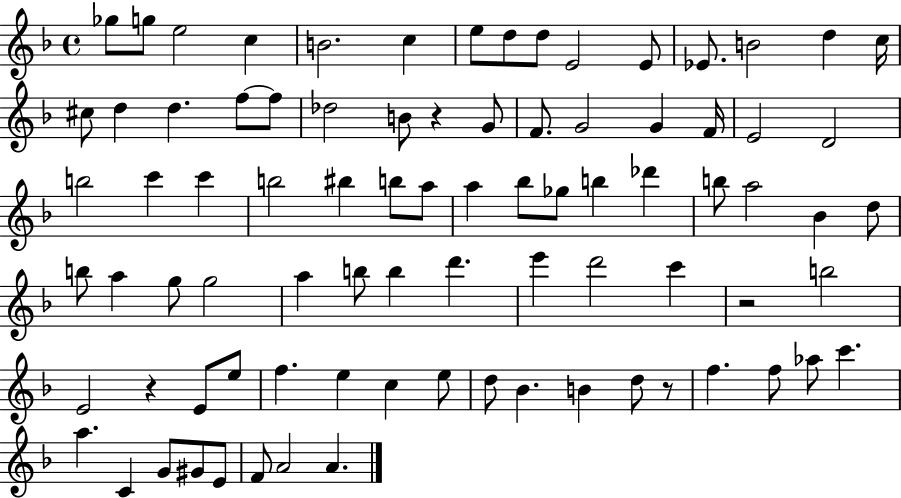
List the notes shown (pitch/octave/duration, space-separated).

Gb5/e G5/e E5/h C5/q B4/h. C5/q E5/e D5/e D5/e E4/h E4/e Eb4/e. B4/h D5/q C5/s C#5/e D5/q D5/q. F5/e F5/e Db5/h B4/e R/q G4/e F4/e. G4/h G4/q F4/s E4/h D4/h B5/h C6/q C6/q B5/h B#5/q B5/e A5/e A5/q Bb5/e Gb5/e B5/q Db6/q B5/e A5/h Bb4/q D5/e B5/e A5/q G5/e G5/h A5/q B5/e B5/q D6/q. E6/q D6/h C6/q R/h B5/h E4/h R/q E4/e E5/e F5/q. E5/q C5/q E5/e D5/e Bb4/q. B4/q D5/e R/e F5/q. F5/e Ab5/e C6/q. A5/q. C4/q G4/e G#4/e E4/e F4/e A4/h A4/q.